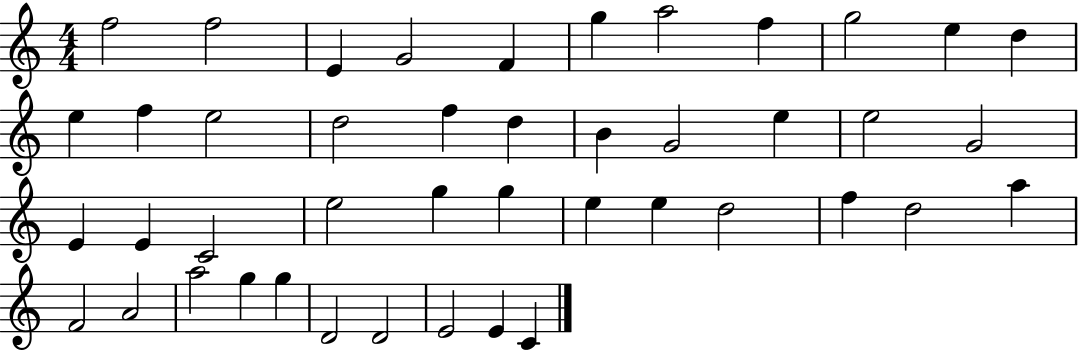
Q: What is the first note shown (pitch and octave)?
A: F5